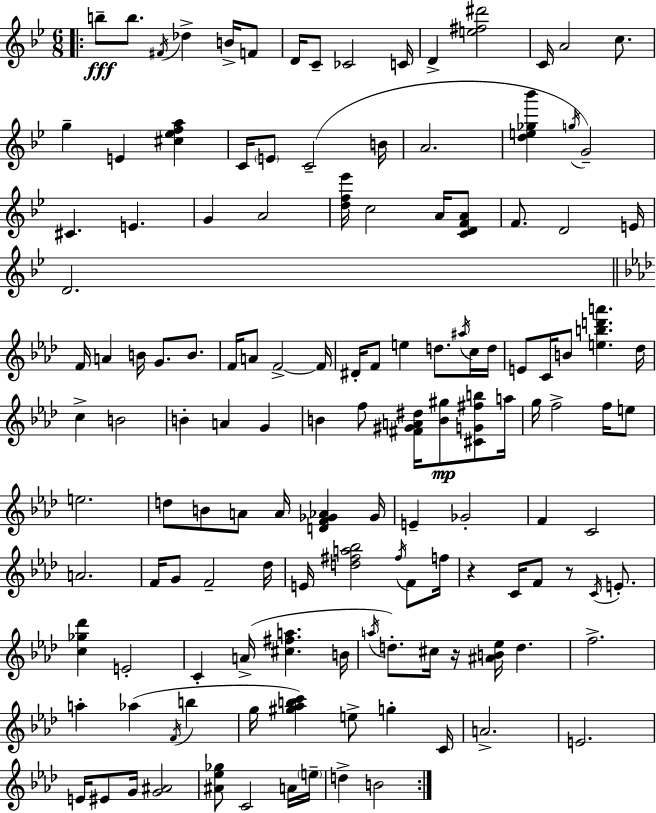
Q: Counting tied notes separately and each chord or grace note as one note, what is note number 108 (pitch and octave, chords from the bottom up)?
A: C#5